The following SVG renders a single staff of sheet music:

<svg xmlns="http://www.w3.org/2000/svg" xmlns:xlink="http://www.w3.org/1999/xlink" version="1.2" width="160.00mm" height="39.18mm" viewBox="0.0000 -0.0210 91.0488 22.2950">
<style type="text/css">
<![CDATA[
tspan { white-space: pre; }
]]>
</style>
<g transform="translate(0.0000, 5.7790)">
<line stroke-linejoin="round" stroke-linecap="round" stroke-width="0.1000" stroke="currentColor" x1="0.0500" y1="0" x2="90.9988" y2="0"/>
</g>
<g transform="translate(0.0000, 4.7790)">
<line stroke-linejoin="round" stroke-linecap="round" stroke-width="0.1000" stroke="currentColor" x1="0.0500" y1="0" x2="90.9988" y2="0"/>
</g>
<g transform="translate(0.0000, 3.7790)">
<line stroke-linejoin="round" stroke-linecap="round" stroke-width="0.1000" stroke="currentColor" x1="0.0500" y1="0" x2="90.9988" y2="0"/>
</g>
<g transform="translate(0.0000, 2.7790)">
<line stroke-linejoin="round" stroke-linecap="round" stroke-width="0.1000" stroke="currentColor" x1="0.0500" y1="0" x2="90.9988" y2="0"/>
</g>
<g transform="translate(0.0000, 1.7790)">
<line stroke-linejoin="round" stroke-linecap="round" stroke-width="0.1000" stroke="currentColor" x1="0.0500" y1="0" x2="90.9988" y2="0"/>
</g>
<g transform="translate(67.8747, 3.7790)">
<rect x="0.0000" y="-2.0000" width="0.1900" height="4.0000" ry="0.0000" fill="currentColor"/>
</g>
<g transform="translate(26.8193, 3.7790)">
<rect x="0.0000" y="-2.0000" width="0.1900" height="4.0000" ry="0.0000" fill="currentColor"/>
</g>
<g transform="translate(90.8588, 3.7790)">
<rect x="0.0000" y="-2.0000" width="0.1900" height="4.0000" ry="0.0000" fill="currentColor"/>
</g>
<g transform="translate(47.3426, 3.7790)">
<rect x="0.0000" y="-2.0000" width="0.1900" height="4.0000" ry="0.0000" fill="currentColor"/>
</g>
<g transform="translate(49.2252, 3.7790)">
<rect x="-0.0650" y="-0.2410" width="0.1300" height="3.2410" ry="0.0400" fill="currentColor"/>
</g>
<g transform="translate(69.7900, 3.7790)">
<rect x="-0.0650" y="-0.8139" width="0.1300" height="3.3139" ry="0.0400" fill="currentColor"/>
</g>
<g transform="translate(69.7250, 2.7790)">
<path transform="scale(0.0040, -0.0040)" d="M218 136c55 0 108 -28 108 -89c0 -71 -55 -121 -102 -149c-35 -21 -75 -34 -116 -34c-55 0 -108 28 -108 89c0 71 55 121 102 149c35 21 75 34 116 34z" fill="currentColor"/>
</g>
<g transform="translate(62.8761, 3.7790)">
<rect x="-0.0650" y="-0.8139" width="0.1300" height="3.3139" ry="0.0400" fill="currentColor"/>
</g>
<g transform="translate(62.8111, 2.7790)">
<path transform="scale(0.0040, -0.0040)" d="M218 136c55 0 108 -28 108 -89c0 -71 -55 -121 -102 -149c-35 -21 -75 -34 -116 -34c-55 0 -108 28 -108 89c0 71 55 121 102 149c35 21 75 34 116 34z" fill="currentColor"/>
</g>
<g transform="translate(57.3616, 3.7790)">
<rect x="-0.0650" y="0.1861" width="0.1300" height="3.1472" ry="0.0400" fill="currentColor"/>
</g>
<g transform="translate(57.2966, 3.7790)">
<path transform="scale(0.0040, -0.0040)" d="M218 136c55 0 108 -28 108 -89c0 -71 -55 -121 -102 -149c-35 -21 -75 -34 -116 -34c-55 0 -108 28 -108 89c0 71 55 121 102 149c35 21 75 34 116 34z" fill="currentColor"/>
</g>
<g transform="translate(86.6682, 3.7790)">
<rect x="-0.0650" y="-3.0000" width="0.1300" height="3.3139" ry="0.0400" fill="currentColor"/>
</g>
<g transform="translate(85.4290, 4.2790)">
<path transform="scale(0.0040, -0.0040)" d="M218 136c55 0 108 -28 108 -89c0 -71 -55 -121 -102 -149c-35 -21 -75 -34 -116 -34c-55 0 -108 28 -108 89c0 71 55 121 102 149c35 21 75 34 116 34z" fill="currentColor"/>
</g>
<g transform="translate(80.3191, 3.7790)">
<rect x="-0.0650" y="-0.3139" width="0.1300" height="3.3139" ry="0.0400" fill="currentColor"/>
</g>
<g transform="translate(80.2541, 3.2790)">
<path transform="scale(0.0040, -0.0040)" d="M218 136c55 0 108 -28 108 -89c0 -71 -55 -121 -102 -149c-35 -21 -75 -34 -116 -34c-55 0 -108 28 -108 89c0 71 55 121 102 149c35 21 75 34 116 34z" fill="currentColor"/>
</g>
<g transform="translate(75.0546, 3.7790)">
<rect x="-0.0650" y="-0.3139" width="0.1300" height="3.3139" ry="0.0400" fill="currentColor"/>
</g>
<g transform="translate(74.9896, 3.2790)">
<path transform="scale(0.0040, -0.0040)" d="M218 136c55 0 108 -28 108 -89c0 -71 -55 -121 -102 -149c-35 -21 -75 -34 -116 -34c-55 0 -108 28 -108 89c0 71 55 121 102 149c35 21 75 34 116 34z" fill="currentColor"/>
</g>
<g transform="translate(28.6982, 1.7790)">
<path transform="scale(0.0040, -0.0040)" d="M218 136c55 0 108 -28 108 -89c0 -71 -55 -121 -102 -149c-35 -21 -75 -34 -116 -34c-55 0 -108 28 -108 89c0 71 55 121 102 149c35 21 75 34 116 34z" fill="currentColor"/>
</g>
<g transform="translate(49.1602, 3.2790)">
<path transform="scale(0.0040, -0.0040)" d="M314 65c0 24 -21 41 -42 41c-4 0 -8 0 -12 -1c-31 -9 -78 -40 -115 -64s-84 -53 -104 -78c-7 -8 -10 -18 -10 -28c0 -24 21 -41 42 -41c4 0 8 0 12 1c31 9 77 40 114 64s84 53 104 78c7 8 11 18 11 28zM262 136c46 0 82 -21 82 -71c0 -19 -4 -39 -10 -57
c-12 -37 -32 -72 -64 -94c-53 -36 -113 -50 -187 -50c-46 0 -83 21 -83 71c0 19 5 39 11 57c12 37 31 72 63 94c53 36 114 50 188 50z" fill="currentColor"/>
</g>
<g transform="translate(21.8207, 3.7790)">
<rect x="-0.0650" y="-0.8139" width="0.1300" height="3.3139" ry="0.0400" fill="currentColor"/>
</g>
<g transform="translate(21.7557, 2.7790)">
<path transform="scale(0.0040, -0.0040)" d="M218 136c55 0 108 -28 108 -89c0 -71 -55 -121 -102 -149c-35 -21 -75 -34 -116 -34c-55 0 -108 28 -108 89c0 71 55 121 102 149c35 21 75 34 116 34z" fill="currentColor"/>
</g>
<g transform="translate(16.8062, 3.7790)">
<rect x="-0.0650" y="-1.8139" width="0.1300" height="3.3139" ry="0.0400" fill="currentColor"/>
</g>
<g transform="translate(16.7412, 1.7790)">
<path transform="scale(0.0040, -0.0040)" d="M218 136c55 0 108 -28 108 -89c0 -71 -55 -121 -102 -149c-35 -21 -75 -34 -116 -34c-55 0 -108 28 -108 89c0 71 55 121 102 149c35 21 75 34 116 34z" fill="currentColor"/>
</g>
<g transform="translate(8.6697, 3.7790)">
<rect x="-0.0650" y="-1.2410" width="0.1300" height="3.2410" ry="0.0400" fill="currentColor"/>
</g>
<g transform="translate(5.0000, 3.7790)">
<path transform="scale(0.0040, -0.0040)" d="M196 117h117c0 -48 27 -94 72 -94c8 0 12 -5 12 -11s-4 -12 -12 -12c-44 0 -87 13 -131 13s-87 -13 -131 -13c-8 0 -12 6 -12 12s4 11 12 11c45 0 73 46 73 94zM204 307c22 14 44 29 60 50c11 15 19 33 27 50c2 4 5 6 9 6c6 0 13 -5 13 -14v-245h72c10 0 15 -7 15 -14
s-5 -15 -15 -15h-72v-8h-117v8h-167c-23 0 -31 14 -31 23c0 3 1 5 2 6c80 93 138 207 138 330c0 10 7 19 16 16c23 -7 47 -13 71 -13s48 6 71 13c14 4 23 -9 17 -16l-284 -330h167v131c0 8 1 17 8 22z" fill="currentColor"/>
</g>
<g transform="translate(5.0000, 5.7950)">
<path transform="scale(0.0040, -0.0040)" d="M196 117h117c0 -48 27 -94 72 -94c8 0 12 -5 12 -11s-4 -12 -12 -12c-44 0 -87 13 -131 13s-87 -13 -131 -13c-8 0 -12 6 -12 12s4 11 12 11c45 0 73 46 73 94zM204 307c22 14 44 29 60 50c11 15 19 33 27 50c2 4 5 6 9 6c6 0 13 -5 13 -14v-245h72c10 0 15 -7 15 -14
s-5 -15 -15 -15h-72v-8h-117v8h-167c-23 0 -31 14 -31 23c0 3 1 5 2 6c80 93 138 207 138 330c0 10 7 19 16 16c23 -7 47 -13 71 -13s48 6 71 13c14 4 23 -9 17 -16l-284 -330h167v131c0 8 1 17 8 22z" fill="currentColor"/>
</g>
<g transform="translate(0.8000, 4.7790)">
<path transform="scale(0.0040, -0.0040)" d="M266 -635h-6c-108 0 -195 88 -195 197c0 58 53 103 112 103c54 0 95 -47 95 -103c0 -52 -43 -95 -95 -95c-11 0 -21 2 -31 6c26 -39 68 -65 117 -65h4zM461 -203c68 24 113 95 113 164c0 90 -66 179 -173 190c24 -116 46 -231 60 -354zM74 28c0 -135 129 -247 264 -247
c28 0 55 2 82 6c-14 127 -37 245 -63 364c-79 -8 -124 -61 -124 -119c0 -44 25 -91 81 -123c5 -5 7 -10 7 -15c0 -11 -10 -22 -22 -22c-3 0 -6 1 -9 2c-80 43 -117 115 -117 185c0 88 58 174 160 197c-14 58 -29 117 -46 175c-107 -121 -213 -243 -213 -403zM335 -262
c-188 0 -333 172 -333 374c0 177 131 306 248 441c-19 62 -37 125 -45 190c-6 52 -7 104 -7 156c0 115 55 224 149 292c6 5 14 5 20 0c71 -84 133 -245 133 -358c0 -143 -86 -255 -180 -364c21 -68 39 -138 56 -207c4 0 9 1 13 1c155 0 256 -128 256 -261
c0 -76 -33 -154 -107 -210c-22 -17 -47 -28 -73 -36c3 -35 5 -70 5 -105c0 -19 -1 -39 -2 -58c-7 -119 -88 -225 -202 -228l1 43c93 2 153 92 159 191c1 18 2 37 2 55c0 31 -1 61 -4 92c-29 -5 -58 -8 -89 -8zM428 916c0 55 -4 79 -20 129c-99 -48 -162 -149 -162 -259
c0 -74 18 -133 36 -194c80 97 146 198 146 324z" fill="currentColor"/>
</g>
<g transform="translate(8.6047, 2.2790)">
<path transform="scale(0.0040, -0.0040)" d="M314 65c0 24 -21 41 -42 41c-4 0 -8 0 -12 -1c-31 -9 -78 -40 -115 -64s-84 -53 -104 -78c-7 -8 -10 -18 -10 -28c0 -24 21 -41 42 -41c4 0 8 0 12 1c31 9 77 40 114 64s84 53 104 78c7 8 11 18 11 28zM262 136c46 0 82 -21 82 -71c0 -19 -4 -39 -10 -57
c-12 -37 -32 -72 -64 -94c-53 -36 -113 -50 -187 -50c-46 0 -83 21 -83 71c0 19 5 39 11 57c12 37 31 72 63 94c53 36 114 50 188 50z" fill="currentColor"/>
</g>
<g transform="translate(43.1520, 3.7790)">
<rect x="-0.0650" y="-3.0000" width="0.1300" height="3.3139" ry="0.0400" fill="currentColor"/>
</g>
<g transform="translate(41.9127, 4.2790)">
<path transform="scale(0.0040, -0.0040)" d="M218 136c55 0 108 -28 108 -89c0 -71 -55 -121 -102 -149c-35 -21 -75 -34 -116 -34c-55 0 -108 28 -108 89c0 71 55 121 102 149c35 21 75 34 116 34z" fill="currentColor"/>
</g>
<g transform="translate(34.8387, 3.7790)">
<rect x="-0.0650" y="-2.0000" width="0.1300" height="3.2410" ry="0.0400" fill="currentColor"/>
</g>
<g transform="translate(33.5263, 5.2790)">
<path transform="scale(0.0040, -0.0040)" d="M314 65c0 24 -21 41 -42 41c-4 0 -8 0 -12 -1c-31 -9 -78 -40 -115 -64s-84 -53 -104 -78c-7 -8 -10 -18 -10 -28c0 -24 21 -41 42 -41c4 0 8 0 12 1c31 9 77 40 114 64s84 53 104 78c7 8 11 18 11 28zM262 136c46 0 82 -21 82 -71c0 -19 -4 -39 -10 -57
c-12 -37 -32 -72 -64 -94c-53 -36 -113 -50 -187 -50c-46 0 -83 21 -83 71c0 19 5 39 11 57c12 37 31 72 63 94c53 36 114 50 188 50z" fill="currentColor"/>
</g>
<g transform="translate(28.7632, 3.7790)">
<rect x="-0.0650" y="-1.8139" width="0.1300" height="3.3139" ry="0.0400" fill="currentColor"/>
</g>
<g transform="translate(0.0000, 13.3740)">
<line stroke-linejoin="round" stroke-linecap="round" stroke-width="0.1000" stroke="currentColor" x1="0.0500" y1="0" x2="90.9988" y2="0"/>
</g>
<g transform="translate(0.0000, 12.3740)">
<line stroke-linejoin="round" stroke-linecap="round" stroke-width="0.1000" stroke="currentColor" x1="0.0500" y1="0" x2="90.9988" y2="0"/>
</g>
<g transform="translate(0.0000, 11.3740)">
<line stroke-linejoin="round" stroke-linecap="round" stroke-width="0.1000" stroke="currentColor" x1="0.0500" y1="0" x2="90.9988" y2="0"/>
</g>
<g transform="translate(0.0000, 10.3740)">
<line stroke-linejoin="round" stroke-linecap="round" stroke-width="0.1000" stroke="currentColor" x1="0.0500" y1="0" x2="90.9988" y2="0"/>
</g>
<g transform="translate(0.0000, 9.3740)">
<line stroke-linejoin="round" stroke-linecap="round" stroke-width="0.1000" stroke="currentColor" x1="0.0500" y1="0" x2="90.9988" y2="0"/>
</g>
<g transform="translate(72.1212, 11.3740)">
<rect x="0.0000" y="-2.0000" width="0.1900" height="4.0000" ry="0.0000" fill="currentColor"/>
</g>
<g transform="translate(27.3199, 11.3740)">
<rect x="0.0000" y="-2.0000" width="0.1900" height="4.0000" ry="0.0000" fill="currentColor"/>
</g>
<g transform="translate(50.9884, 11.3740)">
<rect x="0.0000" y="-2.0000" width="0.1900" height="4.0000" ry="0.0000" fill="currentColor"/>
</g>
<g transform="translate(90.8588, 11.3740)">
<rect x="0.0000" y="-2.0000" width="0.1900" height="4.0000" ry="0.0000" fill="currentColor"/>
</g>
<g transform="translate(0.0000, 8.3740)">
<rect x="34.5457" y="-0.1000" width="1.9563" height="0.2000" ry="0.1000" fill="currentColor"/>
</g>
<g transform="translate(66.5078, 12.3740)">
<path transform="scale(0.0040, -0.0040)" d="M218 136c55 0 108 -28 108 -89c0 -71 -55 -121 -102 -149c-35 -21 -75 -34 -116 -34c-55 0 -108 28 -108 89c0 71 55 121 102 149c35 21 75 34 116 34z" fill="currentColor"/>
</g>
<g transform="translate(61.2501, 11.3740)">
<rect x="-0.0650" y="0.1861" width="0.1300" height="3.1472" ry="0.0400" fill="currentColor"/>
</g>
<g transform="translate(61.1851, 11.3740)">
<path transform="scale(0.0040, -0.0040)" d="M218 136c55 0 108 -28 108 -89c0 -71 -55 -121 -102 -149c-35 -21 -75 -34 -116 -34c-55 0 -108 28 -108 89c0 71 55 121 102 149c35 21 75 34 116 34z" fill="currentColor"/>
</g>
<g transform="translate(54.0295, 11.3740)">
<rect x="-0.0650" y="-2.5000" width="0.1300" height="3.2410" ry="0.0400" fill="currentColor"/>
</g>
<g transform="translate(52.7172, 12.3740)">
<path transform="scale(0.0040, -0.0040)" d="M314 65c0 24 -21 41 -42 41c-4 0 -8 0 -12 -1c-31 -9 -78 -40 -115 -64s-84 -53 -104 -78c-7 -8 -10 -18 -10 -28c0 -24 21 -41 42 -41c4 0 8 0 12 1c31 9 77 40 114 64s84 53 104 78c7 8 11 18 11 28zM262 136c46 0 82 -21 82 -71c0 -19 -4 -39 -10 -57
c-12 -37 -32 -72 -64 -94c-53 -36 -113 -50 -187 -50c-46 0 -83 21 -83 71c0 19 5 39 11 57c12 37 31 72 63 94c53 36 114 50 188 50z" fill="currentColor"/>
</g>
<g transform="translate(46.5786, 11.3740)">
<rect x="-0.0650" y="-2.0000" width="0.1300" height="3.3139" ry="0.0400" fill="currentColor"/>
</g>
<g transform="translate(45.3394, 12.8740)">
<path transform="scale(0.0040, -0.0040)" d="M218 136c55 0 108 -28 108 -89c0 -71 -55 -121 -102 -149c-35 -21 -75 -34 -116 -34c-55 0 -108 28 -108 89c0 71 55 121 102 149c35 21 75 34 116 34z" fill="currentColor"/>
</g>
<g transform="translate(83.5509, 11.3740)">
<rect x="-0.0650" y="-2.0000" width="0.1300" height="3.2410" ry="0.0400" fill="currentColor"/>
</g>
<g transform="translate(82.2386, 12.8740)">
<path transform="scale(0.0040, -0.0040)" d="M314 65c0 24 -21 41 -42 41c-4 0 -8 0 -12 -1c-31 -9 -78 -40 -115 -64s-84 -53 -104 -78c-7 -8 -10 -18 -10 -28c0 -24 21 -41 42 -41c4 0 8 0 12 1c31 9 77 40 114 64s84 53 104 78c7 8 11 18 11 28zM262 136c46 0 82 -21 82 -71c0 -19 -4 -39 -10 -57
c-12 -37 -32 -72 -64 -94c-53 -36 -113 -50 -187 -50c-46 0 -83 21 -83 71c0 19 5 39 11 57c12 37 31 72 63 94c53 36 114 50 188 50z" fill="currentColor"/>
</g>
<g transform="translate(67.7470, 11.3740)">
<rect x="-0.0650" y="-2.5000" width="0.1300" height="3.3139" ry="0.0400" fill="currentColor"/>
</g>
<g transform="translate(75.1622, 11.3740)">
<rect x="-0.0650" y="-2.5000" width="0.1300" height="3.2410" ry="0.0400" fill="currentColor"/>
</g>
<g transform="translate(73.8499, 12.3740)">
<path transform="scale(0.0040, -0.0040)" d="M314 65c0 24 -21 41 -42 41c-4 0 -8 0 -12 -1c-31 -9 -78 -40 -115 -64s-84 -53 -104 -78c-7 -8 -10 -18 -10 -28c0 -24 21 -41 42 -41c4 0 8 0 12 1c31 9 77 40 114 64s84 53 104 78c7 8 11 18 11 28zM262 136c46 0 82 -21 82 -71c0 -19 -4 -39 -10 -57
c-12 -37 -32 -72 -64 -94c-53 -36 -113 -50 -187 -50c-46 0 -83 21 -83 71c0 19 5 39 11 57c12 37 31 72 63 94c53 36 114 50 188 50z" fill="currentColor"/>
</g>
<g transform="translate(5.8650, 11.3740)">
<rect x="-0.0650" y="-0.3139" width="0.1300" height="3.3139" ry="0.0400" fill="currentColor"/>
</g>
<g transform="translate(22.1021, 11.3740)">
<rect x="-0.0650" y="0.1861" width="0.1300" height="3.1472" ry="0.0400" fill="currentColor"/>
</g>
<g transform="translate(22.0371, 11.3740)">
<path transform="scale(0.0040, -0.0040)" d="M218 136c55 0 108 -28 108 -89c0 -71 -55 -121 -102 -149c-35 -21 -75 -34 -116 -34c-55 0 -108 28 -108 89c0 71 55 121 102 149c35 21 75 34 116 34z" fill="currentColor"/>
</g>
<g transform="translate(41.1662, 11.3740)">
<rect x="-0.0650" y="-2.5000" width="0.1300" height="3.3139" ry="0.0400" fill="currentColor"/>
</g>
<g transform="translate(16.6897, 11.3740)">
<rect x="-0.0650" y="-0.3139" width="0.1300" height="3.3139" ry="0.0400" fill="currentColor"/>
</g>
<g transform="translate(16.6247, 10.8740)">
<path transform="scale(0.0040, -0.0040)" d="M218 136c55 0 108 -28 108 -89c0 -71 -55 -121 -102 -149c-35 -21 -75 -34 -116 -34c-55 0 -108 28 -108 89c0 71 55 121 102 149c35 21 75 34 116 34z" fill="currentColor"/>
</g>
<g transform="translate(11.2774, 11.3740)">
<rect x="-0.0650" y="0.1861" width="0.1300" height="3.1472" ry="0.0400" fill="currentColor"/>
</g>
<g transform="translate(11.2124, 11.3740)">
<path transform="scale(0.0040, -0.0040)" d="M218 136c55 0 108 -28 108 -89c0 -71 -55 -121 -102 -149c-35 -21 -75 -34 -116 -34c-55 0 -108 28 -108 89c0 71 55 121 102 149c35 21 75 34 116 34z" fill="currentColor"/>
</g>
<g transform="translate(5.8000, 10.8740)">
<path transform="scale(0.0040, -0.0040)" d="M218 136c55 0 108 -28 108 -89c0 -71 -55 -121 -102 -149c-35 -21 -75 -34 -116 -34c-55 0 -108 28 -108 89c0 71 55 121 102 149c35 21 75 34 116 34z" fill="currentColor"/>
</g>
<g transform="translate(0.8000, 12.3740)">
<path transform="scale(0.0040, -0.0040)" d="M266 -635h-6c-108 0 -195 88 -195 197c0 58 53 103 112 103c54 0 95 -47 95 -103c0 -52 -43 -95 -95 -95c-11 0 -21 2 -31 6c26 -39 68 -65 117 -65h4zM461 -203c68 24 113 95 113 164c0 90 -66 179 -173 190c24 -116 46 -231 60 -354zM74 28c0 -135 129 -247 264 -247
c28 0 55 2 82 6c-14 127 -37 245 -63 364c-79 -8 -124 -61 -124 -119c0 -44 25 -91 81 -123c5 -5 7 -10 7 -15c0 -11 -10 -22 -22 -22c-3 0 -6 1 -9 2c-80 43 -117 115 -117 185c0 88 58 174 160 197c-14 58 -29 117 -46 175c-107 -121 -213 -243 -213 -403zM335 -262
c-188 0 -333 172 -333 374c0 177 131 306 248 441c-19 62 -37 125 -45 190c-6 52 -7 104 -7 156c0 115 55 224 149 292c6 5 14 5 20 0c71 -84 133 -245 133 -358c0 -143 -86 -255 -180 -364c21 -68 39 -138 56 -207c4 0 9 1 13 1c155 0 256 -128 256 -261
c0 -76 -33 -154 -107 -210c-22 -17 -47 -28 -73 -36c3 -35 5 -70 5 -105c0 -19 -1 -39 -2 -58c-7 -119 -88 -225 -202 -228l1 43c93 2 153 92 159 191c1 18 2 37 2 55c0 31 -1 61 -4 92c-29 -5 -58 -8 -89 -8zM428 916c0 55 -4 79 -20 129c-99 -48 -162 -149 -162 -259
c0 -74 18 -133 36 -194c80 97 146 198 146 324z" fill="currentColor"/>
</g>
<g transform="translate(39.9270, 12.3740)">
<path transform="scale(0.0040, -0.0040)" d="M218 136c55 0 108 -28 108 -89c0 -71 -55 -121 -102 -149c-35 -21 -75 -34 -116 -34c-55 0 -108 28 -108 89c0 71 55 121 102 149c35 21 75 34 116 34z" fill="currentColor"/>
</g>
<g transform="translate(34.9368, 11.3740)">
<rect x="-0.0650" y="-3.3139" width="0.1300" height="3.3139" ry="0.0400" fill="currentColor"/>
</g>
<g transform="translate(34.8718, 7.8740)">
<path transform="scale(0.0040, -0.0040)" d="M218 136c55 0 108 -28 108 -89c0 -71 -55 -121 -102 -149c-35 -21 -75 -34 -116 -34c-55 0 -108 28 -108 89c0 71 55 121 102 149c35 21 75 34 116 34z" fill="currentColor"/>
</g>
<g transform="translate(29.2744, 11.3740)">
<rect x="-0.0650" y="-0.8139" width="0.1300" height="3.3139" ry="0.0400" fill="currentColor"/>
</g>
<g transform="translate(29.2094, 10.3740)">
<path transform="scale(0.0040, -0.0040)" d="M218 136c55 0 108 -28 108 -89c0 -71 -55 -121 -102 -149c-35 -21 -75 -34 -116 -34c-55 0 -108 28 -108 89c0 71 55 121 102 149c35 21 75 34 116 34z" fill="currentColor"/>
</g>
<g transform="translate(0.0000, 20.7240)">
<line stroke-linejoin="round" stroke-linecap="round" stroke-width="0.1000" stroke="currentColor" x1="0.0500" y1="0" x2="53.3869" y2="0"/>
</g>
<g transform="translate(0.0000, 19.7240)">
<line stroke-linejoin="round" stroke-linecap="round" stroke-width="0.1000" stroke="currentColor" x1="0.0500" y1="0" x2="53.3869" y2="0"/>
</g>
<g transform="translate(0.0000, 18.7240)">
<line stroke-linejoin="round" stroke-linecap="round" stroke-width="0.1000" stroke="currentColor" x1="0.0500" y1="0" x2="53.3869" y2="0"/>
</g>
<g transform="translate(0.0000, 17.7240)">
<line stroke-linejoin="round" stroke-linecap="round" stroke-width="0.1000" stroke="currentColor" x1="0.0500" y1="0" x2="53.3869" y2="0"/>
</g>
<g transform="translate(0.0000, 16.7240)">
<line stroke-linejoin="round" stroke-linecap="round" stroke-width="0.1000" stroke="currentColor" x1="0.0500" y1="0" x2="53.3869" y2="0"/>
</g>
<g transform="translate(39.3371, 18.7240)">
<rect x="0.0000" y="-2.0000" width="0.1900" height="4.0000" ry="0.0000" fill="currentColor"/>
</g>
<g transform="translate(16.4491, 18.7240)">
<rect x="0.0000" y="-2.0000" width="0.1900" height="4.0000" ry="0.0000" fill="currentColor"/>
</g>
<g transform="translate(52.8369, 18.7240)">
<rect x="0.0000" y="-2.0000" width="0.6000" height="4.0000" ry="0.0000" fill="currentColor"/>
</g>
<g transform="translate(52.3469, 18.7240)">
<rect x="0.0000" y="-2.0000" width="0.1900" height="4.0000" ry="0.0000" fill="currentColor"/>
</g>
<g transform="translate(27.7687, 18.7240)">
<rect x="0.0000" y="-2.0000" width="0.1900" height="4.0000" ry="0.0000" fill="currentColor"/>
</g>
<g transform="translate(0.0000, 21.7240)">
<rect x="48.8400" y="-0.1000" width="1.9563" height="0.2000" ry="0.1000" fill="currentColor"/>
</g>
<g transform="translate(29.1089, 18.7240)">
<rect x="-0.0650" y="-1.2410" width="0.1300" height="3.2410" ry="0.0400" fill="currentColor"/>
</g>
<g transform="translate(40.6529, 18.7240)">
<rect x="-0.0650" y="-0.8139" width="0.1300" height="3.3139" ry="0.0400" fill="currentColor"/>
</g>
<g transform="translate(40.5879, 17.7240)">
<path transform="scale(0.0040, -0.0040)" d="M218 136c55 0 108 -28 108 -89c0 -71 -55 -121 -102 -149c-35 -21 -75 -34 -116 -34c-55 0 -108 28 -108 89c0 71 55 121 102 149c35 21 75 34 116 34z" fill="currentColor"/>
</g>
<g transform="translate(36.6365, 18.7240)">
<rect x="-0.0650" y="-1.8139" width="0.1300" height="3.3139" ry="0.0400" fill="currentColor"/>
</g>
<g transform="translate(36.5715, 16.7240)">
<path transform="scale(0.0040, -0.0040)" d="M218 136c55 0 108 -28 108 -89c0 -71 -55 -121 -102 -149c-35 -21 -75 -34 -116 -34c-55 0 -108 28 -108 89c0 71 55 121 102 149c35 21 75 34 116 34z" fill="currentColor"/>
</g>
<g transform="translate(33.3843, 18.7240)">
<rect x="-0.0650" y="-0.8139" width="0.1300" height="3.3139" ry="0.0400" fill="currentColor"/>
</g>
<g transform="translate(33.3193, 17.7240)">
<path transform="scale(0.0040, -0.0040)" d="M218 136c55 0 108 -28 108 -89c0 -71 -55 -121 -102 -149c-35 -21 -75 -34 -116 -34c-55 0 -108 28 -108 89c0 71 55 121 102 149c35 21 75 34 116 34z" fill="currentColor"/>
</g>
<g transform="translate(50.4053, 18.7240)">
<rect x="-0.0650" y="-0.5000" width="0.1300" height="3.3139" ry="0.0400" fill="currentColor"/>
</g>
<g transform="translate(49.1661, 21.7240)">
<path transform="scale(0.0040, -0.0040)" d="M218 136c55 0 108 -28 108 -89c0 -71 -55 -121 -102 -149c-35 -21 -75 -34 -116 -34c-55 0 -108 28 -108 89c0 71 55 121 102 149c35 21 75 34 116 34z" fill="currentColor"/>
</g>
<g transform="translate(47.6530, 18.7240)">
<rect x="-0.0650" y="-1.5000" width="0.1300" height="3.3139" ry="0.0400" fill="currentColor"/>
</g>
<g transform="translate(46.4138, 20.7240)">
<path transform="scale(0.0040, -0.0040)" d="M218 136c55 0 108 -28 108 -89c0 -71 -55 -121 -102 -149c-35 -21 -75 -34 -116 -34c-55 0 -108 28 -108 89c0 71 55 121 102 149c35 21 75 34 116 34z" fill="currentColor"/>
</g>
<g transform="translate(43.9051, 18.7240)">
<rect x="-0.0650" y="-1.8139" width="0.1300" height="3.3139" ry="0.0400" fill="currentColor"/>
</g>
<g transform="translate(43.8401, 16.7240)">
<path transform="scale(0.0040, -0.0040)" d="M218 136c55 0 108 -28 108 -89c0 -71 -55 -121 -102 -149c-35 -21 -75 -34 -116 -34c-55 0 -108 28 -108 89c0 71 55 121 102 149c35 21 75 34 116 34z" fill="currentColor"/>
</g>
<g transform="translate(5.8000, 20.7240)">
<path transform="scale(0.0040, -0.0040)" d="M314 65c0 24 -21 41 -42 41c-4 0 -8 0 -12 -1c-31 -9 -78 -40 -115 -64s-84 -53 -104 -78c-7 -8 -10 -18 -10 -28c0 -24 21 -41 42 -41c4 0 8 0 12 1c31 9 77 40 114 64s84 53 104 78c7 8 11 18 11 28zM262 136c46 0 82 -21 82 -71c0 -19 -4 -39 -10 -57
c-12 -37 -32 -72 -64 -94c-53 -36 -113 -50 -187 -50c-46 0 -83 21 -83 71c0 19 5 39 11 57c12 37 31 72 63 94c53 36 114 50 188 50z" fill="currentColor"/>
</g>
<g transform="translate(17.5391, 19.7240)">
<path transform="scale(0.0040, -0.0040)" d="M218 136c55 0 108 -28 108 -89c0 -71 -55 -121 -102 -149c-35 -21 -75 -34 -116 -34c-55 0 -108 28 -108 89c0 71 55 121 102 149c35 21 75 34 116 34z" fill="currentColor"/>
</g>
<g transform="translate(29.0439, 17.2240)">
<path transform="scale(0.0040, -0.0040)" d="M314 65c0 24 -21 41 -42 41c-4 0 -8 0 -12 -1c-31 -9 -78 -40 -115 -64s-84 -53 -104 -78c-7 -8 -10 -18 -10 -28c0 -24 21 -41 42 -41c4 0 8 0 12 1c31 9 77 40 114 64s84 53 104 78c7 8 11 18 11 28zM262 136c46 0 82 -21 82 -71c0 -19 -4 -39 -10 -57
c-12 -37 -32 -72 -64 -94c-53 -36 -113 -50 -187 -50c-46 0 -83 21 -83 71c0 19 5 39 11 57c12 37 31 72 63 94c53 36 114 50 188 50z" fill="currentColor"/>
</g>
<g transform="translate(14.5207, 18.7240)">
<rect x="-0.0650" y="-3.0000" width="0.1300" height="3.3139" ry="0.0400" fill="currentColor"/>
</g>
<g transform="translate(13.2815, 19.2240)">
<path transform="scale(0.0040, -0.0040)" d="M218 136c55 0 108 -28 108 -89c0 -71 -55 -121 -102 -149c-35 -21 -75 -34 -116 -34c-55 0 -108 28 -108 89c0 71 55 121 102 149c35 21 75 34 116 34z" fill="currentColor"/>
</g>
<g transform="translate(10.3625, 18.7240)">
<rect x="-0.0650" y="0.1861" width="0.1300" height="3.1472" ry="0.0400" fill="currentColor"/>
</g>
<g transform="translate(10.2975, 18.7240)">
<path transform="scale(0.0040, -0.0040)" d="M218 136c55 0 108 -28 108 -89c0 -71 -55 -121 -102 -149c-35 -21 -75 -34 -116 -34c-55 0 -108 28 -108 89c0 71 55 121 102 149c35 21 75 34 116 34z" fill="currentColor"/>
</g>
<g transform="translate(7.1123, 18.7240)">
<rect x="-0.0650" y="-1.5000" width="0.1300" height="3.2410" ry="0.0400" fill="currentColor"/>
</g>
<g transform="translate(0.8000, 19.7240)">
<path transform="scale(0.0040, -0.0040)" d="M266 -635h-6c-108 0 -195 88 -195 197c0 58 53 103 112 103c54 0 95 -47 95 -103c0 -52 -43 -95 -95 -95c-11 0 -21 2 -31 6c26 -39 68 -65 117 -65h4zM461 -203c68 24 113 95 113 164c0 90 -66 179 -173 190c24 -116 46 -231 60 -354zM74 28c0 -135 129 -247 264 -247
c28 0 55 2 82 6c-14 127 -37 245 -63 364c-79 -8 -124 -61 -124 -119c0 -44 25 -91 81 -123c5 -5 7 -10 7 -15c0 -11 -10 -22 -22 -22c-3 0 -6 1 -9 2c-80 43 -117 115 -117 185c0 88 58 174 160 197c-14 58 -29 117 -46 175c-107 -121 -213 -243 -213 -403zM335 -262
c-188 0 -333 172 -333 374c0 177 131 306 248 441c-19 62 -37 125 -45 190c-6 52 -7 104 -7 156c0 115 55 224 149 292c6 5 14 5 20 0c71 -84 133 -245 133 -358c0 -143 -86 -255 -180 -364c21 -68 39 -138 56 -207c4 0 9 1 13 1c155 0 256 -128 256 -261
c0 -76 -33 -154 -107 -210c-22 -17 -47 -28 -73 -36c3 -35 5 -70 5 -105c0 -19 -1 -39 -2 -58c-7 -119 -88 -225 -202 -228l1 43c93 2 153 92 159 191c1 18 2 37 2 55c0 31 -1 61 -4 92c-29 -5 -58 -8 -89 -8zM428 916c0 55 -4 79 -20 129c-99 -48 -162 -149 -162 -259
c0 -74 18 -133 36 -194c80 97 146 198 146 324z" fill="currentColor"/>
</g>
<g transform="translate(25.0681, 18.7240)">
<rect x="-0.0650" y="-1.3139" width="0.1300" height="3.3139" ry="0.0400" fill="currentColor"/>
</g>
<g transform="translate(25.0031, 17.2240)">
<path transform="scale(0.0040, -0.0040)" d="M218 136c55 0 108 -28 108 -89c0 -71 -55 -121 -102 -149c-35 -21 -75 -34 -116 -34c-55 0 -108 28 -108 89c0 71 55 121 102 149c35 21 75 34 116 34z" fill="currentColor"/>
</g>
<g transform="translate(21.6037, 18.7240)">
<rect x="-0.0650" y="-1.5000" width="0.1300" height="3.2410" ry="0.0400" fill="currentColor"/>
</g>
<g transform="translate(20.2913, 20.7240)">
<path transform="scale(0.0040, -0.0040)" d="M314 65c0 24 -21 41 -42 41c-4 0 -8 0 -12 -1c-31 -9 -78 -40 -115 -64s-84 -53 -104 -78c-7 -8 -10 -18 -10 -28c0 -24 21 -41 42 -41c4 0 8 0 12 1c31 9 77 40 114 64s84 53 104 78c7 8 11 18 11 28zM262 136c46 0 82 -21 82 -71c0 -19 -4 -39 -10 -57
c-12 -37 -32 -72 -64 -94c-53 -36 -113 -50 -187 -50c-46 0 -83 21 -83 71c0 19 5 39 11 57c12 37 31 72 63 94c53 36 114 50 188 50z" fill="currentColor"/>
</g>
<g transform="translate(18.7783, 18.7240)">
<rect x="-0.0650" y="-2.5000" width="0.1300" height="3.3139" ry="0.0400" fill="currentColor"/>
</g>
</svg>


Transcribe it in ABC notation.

X:1
T:
M:4/4
L:1/8
K:C
e4 f2 d2 | f2 F4 A2 | c4 B2 d2 | d2 c2 c2 A2 |
c2 B2 c2 B2 | d2 b2 G2 F2 | G4 B2 G2 | G4 F4 |
E4 B2 A2 | G2 E4 e2 | e4 d2 f2 | d2 f2 E2 C2 |]